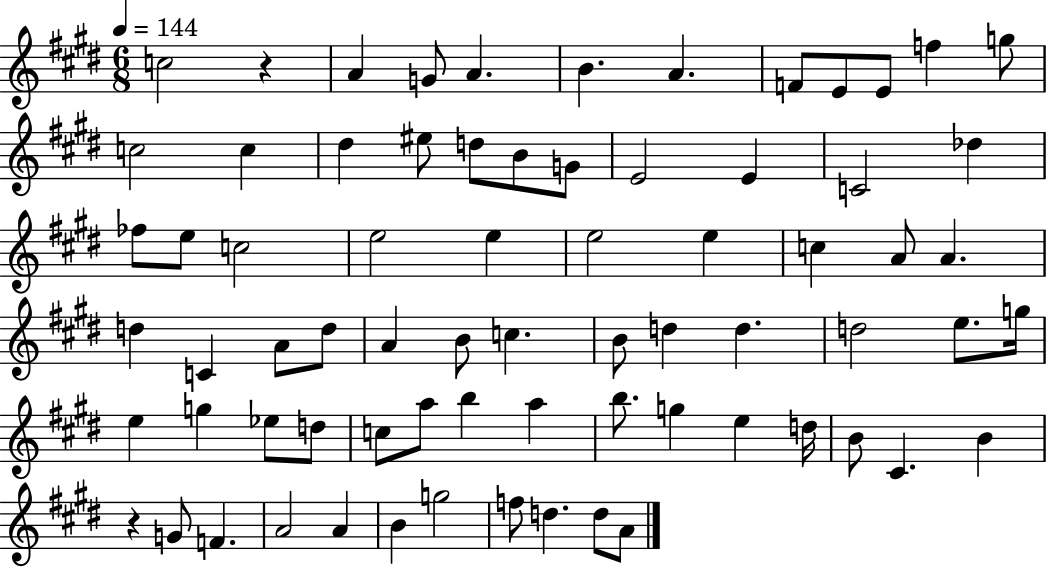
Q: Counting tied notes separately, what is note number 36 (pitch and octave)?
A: D5